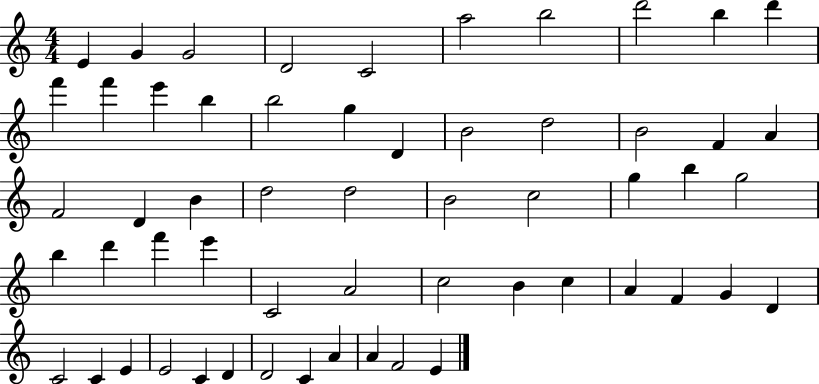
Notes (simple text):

E4/q G4/q G4/h D4/h C4/h A5/h B5/h D6/h B5/q D6/q F6/q F6/q E6/q B5/q B5/h G5/q D4/q B4/h D5/h B4/h F4/q A4/q F4/h D4/q B4/q D5/h D5/h B4/h C5/h G5/q B5/q G5/h B5/q D6/q F6/q E6/q C4/h A4/h C5/h B4/q C5/q A4/q F4/q G4/q D4/q C4/h C4/q E4/q E4/h C4/q D4/q D4/h C4/q A4/q A4/q F4/h E4/q